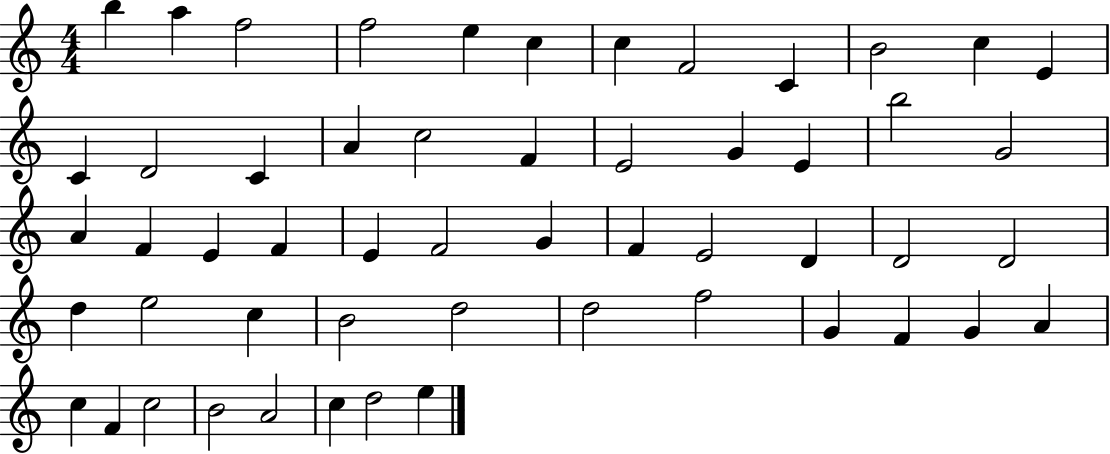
{
  \clef treble
  \numericTimeSignature
  \time 4/4
  \key c \major
  b''4 a''4 f''2 | f''2 e''4 c''4 | c''4 f'2 c'4 | b'2 c''4 e'4 | \break c'4 d'2 c'4 | a'4 c''2 f'4 | e'2 g'4 e'4 | b''2 g'2 | \break a'4 f'4 e'4 f'4 | e'4 f'2 g'4 | f'4 e'2 d'4 | d'2 d'2 | \break d''4 e''2 c''4 | b'2 d''2 | d''2 f''2 | g'4 f'4 g'4 a'4 | \break c''4 f'4 c''2 | b'2 a'2 | c''4 d''2 e''4 | \bar "|."
}